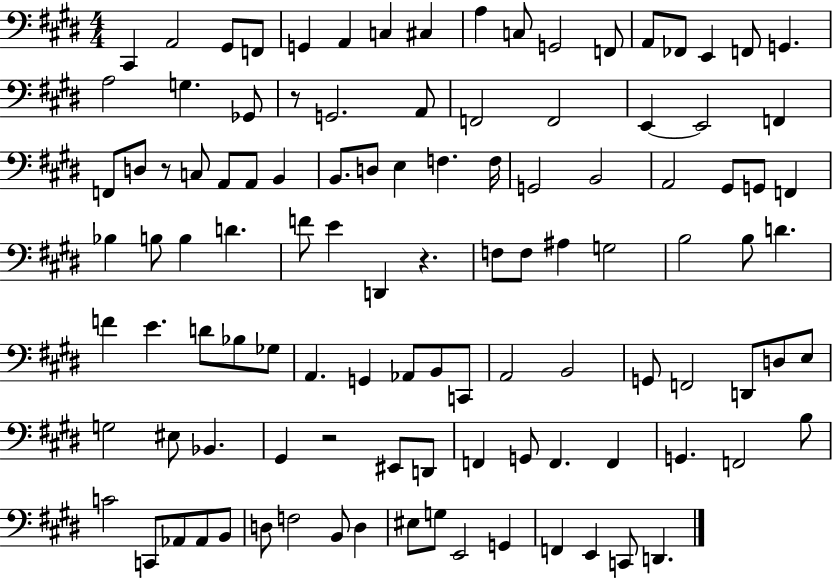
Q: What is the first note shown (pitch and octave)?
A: C#2